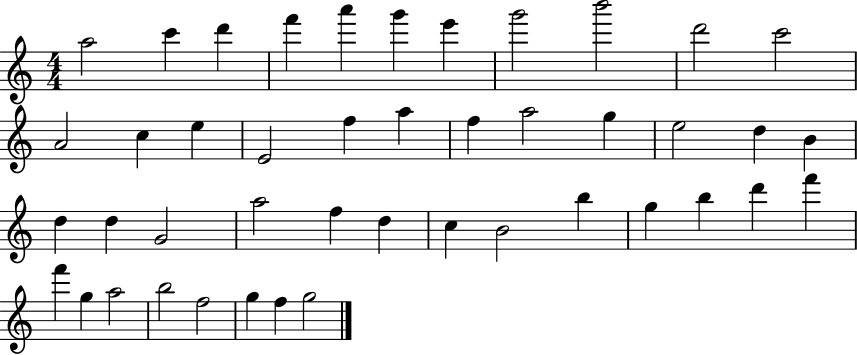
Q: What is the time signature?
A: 4/4